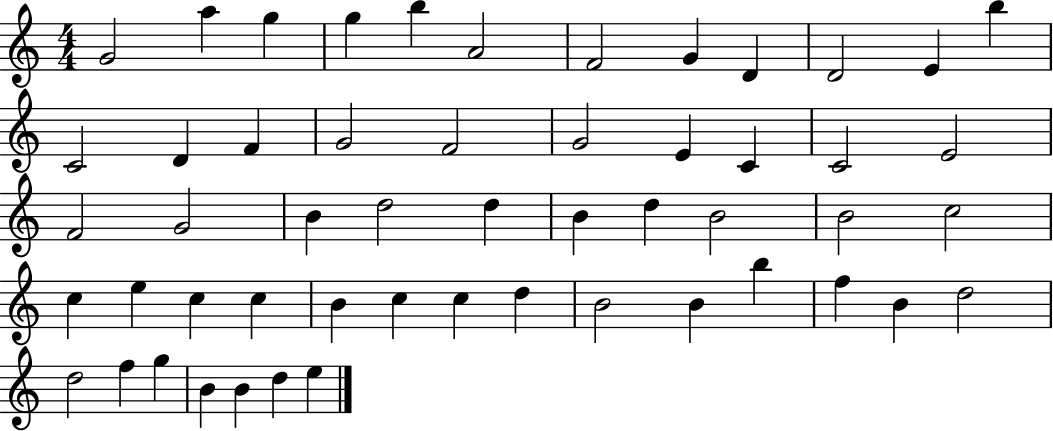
G4/h A5/q G5/q G5/q B5/q A4/h F4/h G4/q D4/q D4/h E4/q B5/q C4/h D4/q F4/q G4/h F4/h G4/h E4/q C4/q C4/h E4/h F4/h G4/h B4/q D5/h D5/q B4/q D5/q B4/h B4/h C5/h C5/q E5/q C5/q C5/q B4/q C5/q C5/q D5/q B4/h B4/q B5/q F5/q B4/q D5/h D5/h F5/q G5/q B4/q B4/q D5/q E5/q